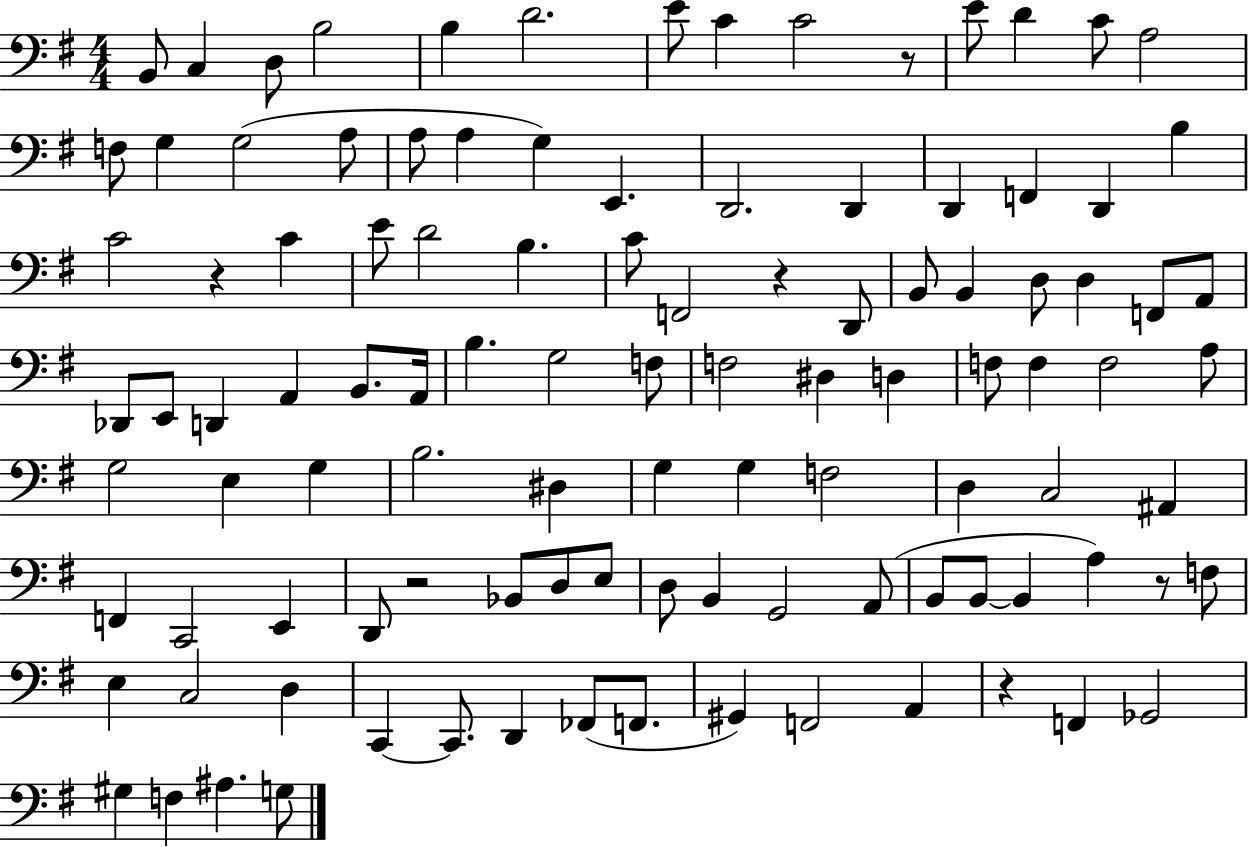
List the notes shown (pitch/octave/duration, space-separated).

B2/e C3/q D3/e B3/h B3/q D4/h. E4/e C4/q C4/h R/e E4/e D4/q C4/e A3/h F3/e G3/q G3/h A3/e A3/e A3/q G3/q E2/q. D2/h. D2/q D2/q F2/q D2/q B3/q C4/h R/q C4/q E4/e D4/h B3/q. C4/e F2/h R/q D2/e B2/e B2/q D3/e D3/q F2/e A2/e Db2/e E2/e D2/q A2/q B2/e. A2/s B3/q. G3/h F3/e F3/h D#3/q D3/q F3/e F3/q F3/h A3/e G3/h E3/q G3/q B3/h. D#3/q G3/q G3/q F3/h D3/q C3/h A#2/q F2/q C2/h E2/q D2/e R/h Bb2/e D3/e E3/e D3/e B2/q G2/h A2/e B2/e B2/e B2/q A3/q R/e F3/e E3/q C3/h D3/q C2/q C2/e. D2/q Fb2/e F2/e. G#2/q F2/h A2/q R/q F2/q Gb2/h G#3/q F3/q A#3/q. G3/e